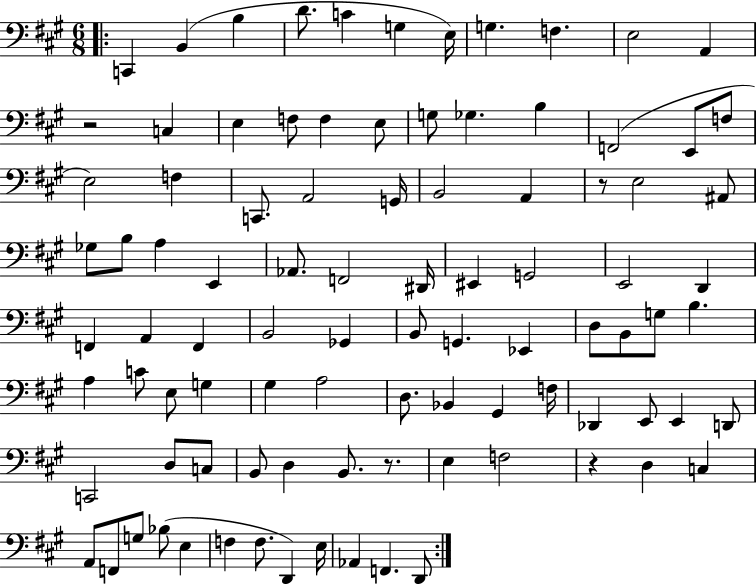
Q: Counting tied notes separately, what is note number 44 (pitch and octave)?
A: A2